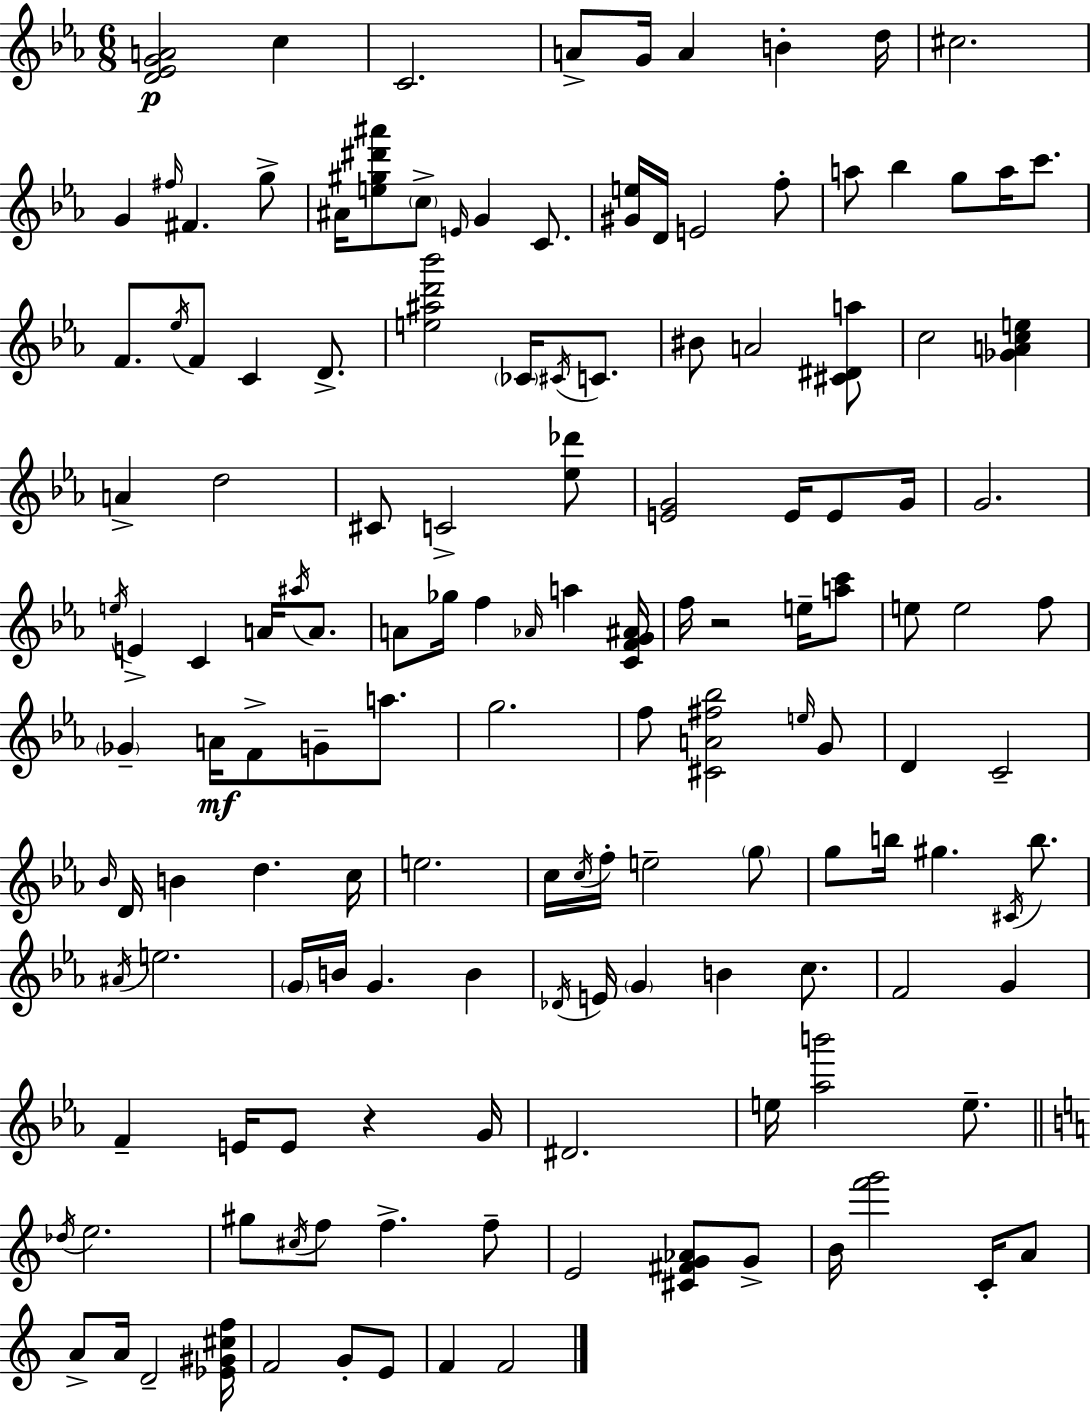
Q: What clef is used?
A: treble